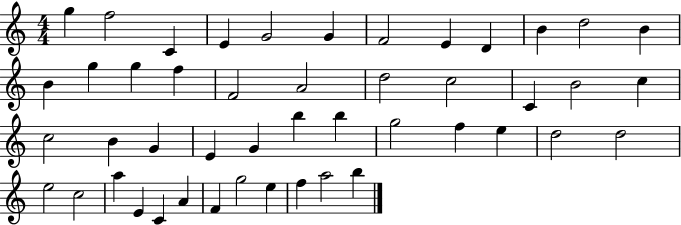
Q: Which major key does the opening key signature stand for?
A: C major